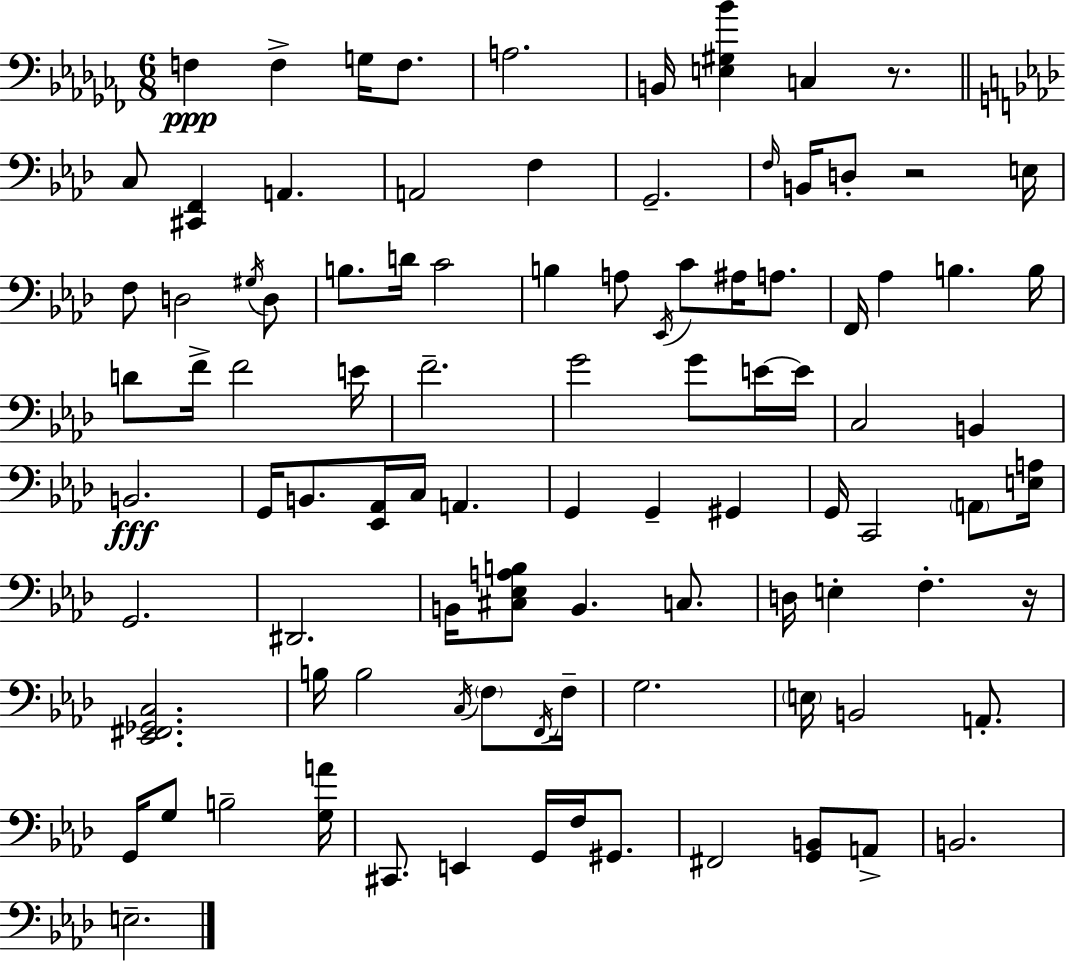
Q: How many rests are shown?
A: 3